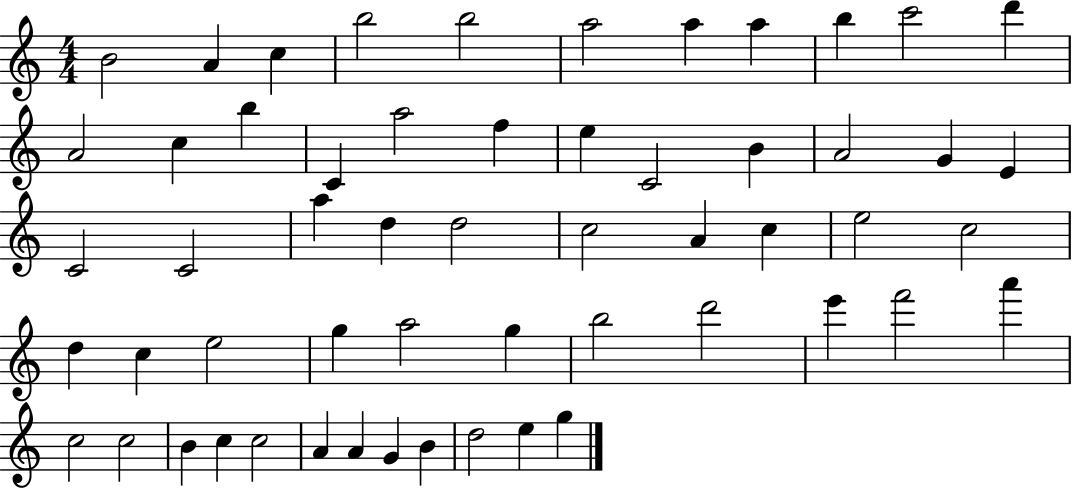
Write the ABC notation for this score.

X:1
T:
M:4/4
L:1/8
K:C
B4 A2 c2 | b4 b4 | a4 a2 a2 | b2 c'4 d'2 |
A4 c2 b2 | C2 a4 f2 | e2 C4 B2 | A4 G2 E2 |
C4 C4 | a2 d2 d4 | c4 A2 c2 | e4 c4 |
d2 c2 e4 | g2 a4 g2 | b4 d'4 | e'2 f'4 a'2 |
c4 c4 | B2 c2 c4 | A2 A2 G2 B2 | d4 e2 g2 |]